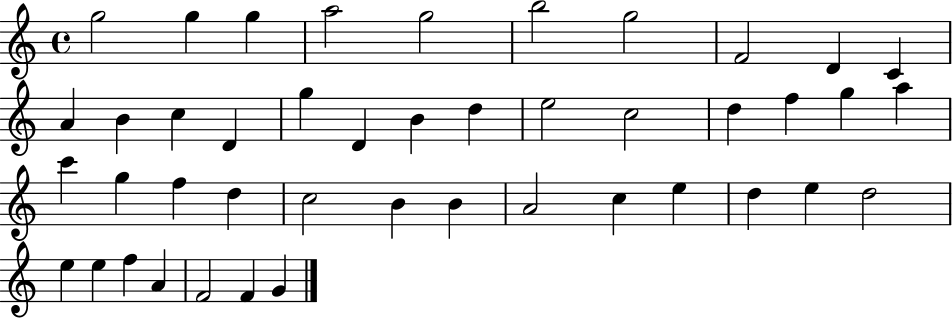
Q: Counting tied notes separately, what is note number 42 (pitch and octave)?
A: F4